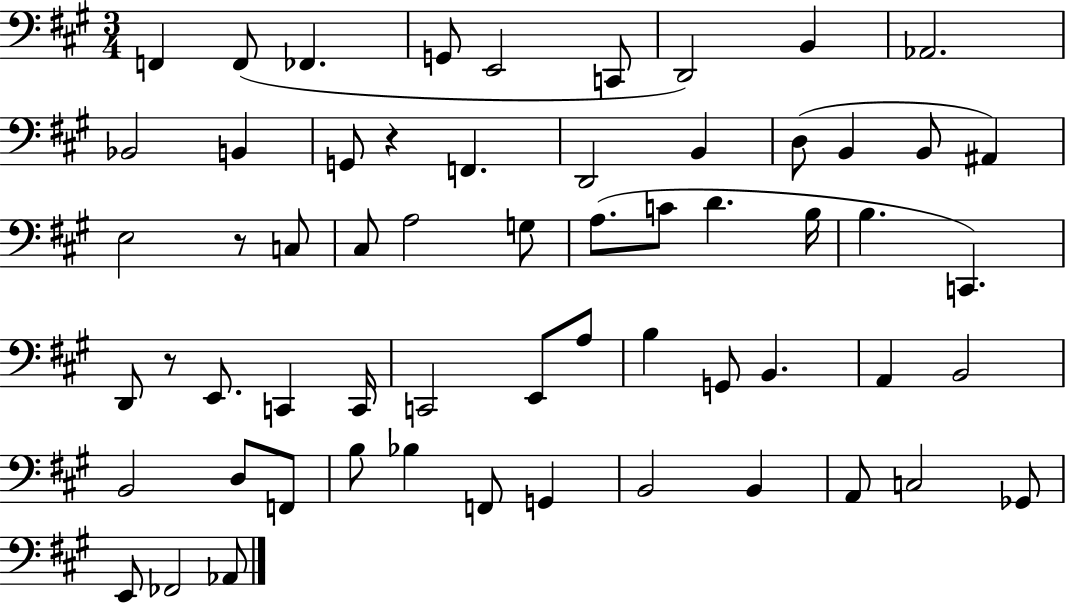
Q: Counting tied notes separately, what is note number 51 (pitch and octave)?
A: B2